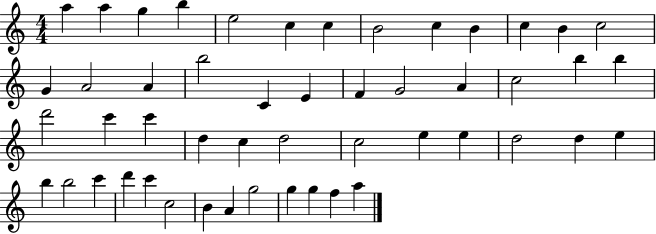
A5/q A5/q G5/q B5/q E5/h C5/q C5/q B4/h C5/q B4/q C5/q B4/q C5/h G4/q A4/h A4/q B5/h C4/q E4/q F4/q G4/h A4/q C5/h B5/q B5/q D6/h C6/q C6/q D5/q C5/q D5/h C5/h E5/q E5/q D5/h D5/q E5/q B5/q B5/h C6/q D6/q C6/q C5/h B4/q A4/q G5/h G5/q G5/q F5/q A5/q